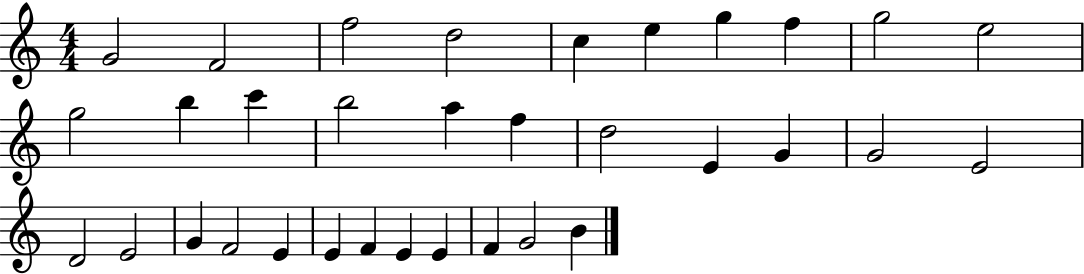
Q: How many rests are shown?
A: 0